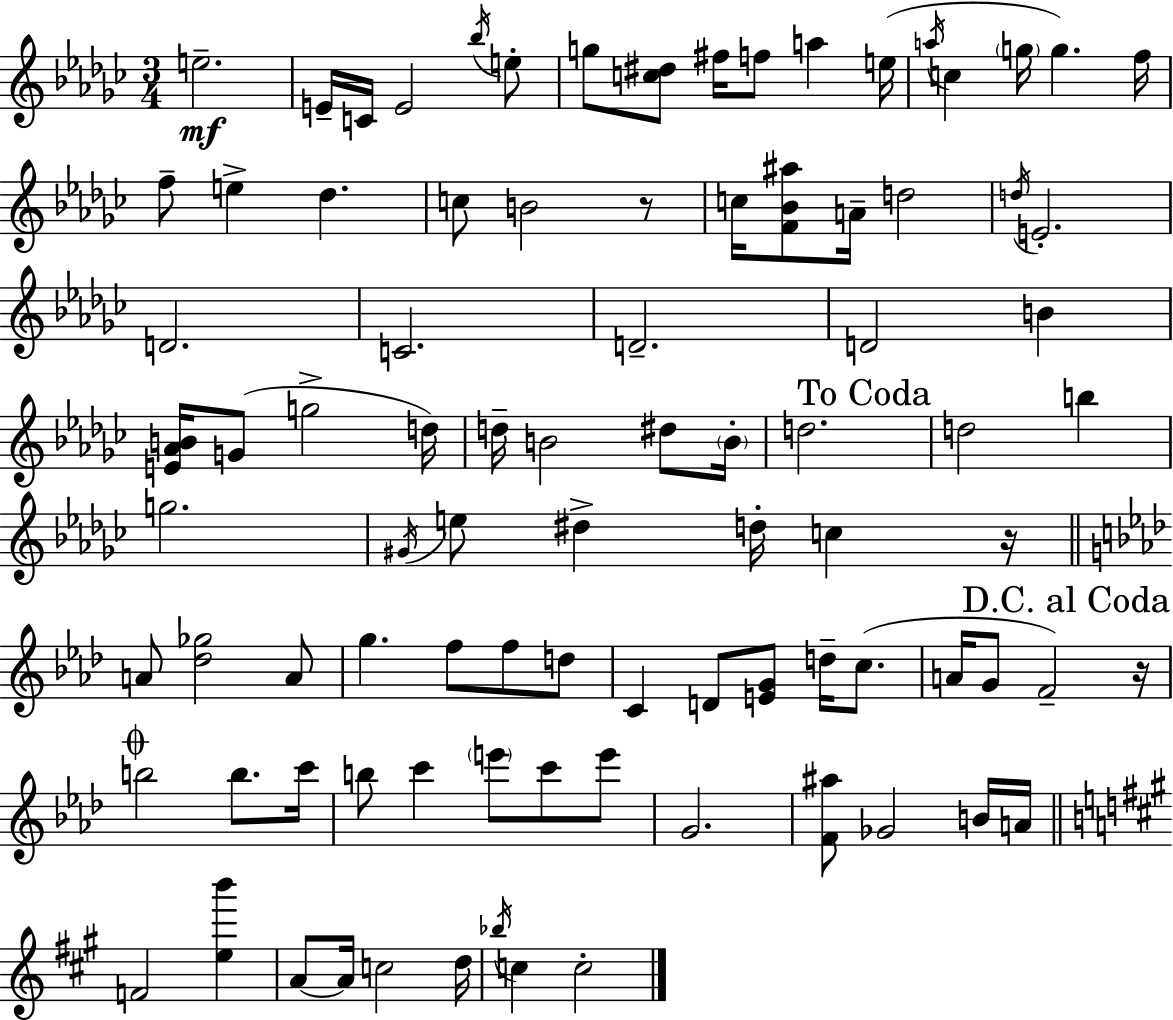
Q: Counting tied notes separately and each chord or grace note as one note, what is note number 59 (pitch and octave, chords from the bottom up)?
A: D4